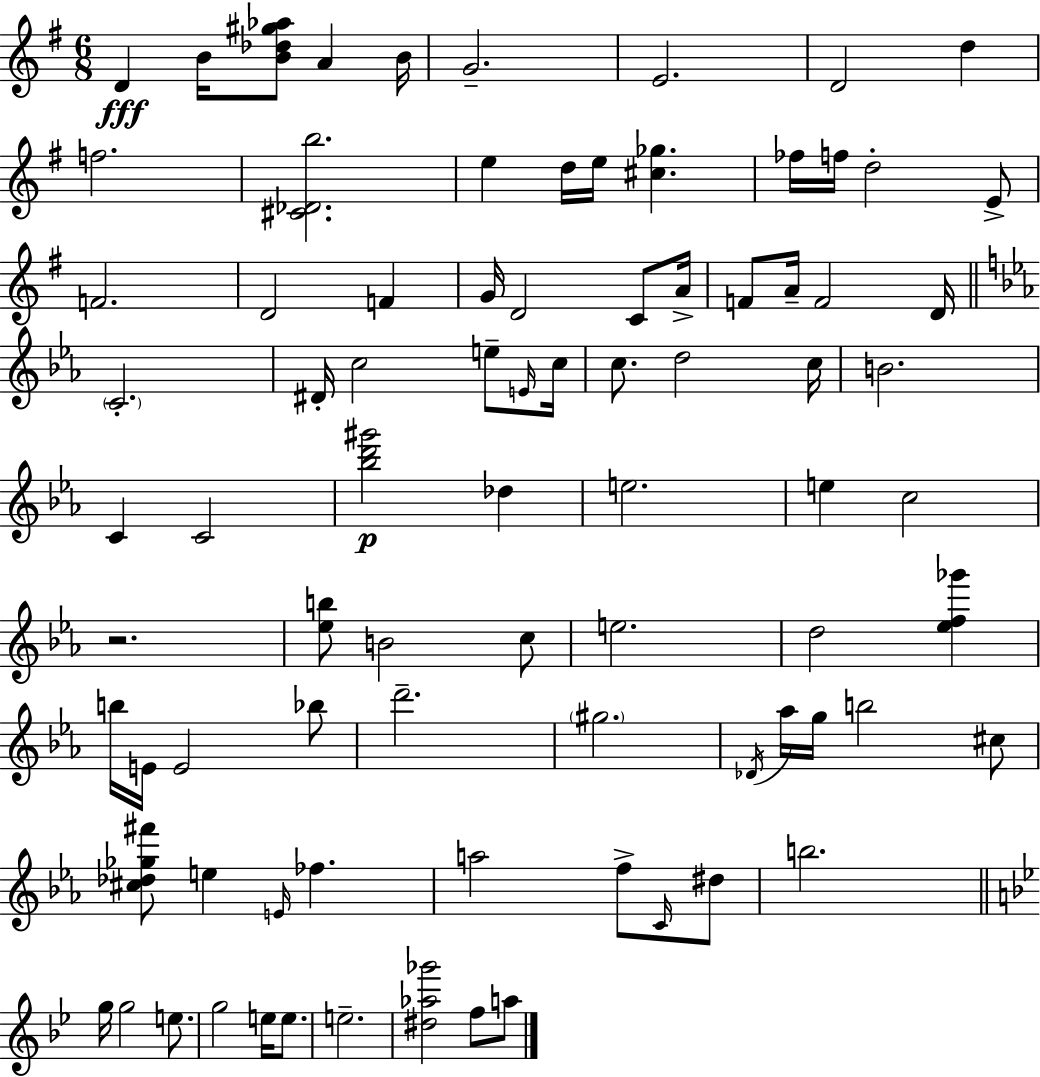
{
  \clef treble
  \numericTimeSignature
  \time 6/8
  \key g \major
  d'4\fff b'16 <b' des'' gis'' aes''>8 a'4 b'16 | g'2.-- | e'2. | d'2 d''4 | \break f''2. | <cis' des' b''>2. | e''4 d''16 e''16 <cis'' ges''>4. | fes''16 f''16 d''2-. e'8-> | \break f'2. | d'2 f'4 | g'16 d'2 c'8 a'16-> | f'8 a'16-- f'2 d'16 | \break \bar "||" \break \key ees \major \parenthesize c'2.-. | dis'16-. c''2 e''8-- \grace { e'16 } c''16 | c''8. d''2 c''16 | b'2. | \break c'4 c'2 | <bes'' d''' gis'''>2\p des''4 | e''2. | e''4 c''2 | \break r2. | <ees'' b''>8 b'2 c''8 | e''2. | d''2 <ees'' f'' ges'''>4 | \break b''16 e'16 e'2 bes''8 | d'''2.-- | \parenthesize gis''2. | \acciaccatura { des'16 } aes''16 g''16 b''2 cis''8 | \break <cis'' des'' ges'' fis'''>8 e''4 \grace { e'16 } fes''4. | a''2 f''8-> \grace { c'16 } dis''8 | b''2. | \bar "||" \break \key g \minor g''16 g''2 e''8. | g''2 e''16 e''8. | e''2.-- | <dis'' aes'' ges'''>2 f''8 a''8 | \break \bar "|."
}